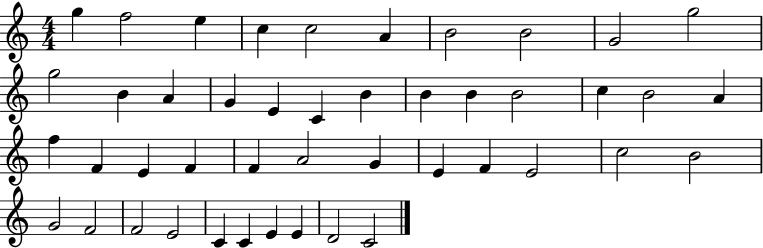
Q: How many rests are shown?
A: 0